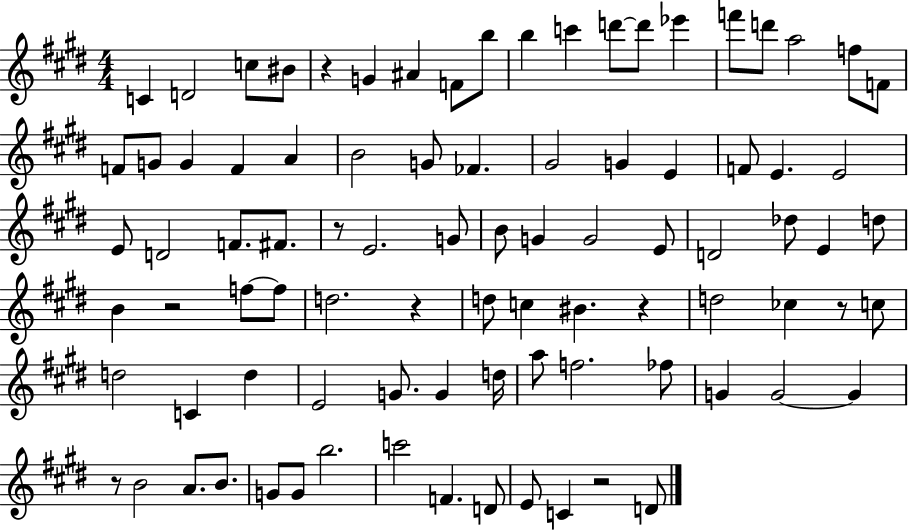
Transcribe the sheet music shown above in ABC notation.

X:1
T:
M:4/4
L:1/8
K:E
=C2 =D4 =c ^B | z2 =G2 ^A2 =F b | b2 =c'2 =d'- =d' _e'2 | =f' =d' a4 =f =F |
=F =G =G2 =F2 A2 | B4 =G _F3 | G4 =G2 E2 | =F E3 E4 |
E =D4 =F3/2 ^F3/2 | z E6 =G | B =G2 =G4 E | =D4 _d E2 =d |
B2 z4 =f- =f | =d6 z2 | =d =c2 ^B3 z2 | =d4 _c2 z =c |
=d4 =C2 =d2 | E4 =G3/2 =G2 =d/2 | a =f6 _f | =G2 =G4- =G2 |
z B4 A3/2 B3/2 | =G =G b6 | =c'4 =F3 =D | E =C2 z4 =D |]